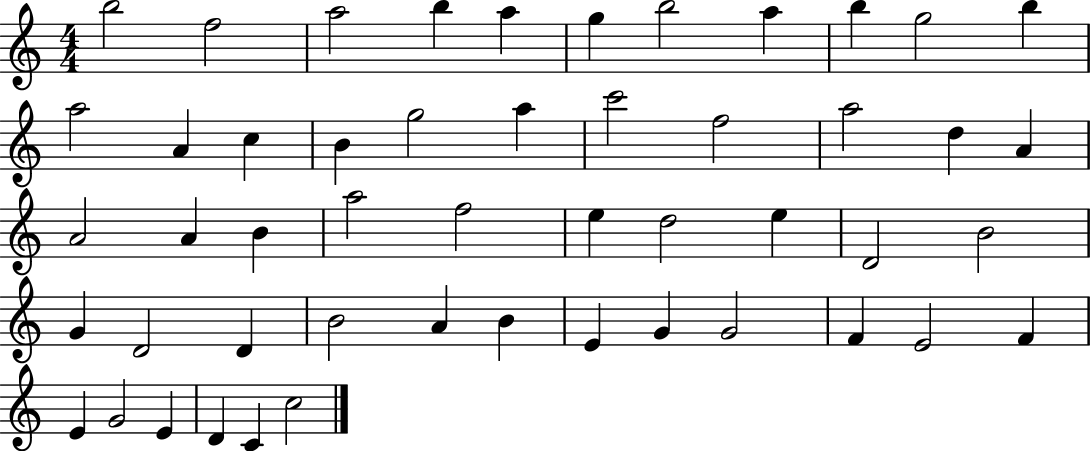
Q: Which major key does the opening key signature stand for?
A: C major